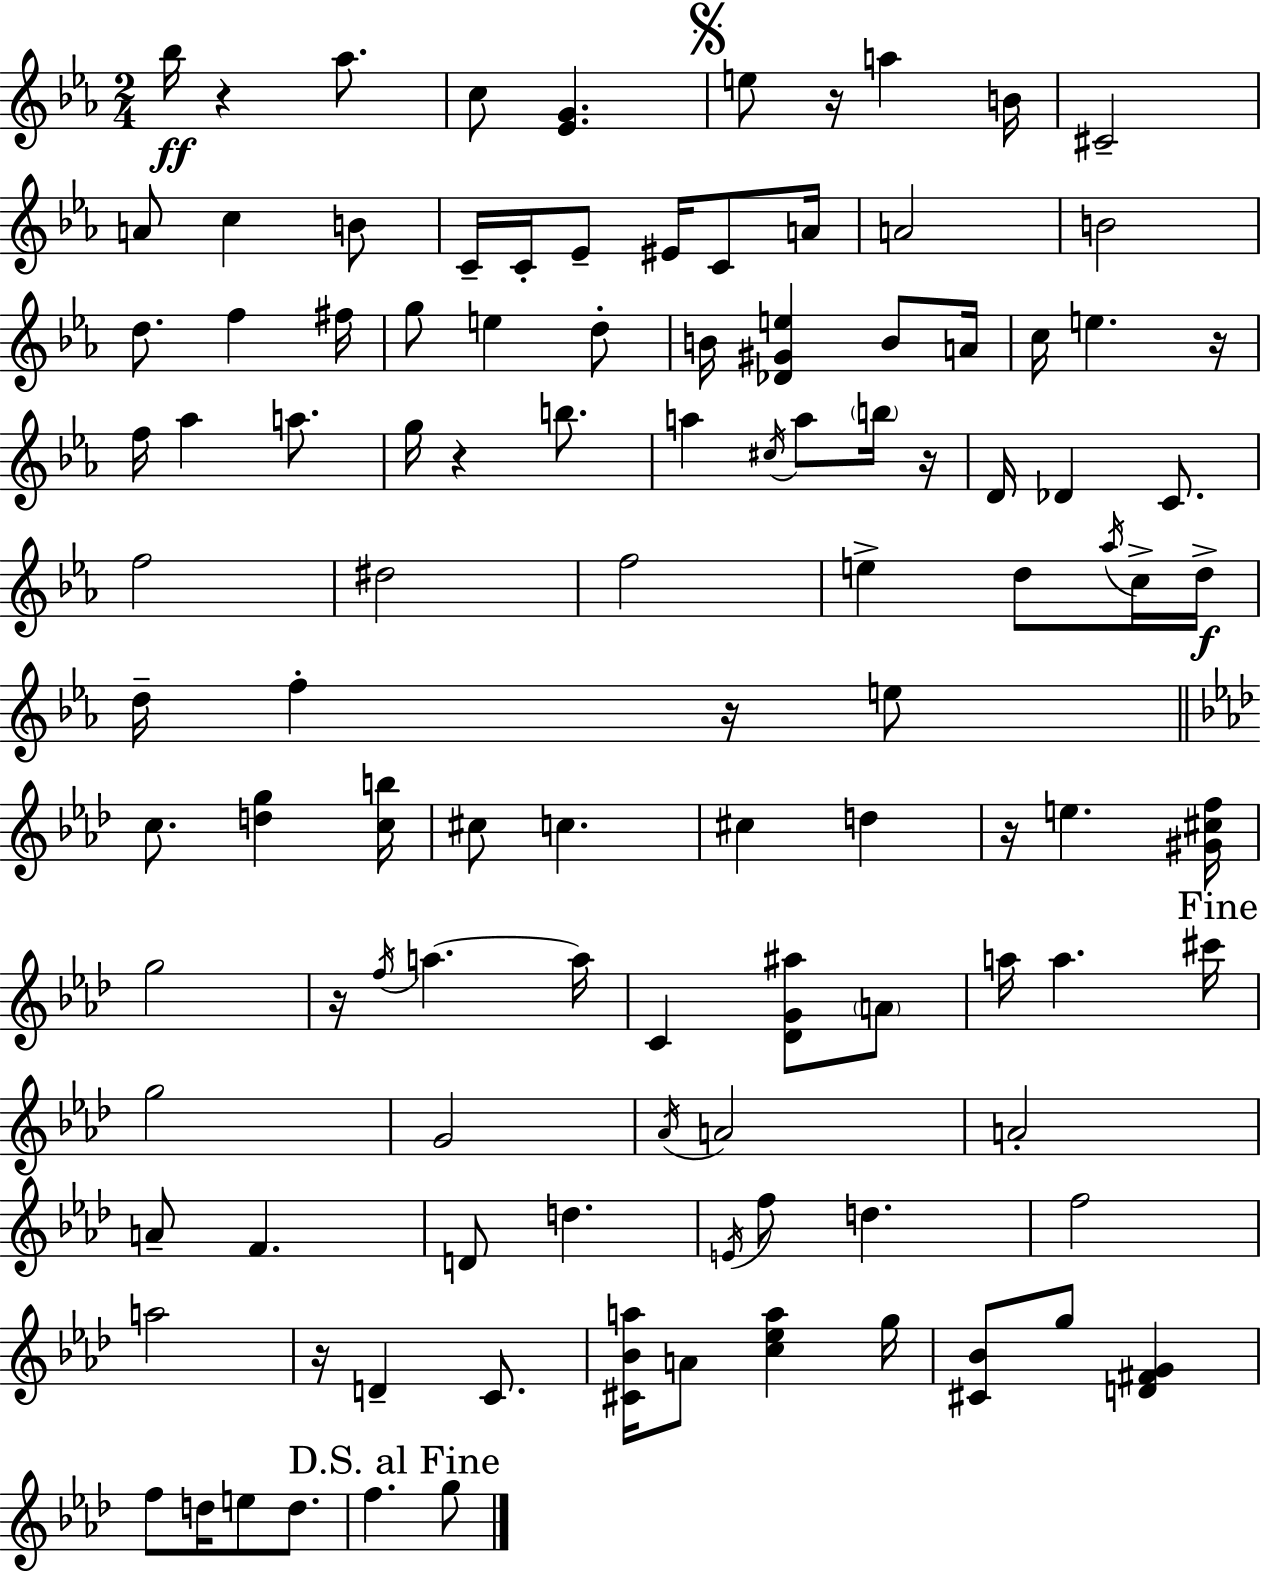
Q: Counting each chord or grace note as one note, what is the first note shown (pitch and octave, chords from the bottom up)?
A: Bb5